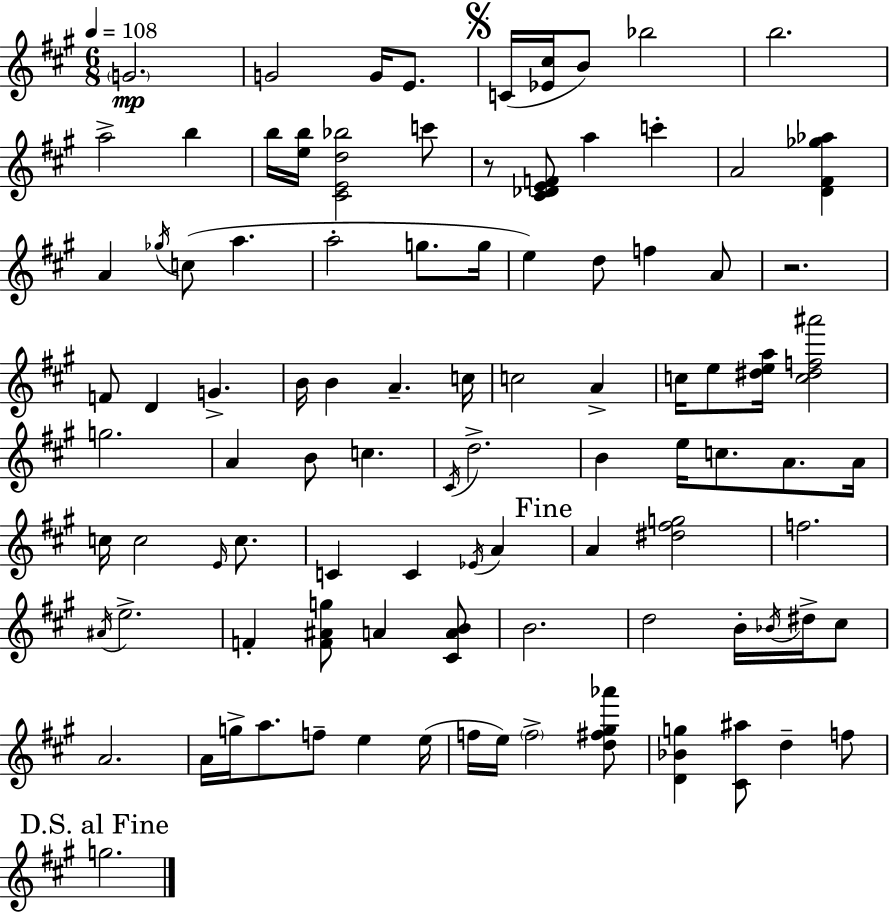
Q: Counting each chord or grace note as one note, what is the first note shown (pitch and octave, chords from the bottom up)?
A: G4